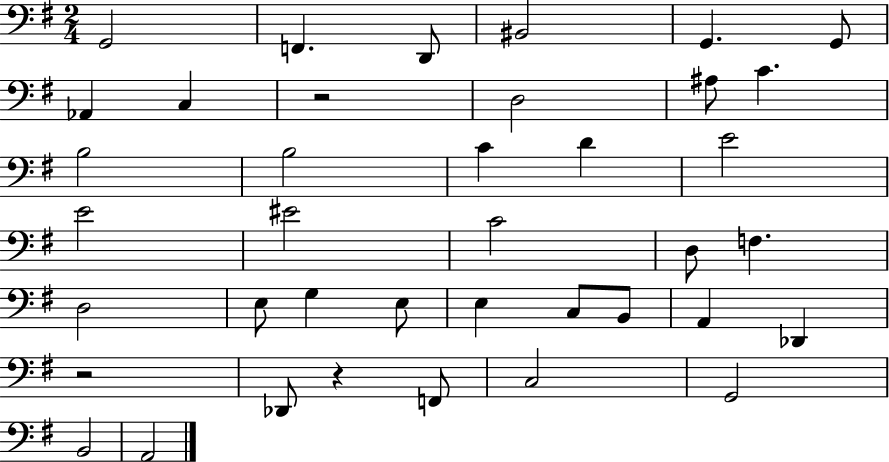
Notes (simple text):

G2/h F2/q. D2/e B#2/h G2/q. G2/e Ab2/q C3/q R/h D3/h A#3/e C4/q. B3/h B3/h C4/q D4/q E4/h E4/h E#4/h C4/h D3/e F3/q. D3/h E3/e G3/q E3/e E3/q C3/e B2/e A2/q Db2/q R/h Db2/e R/q F2/e C3/h G2/h B2/h A2/h